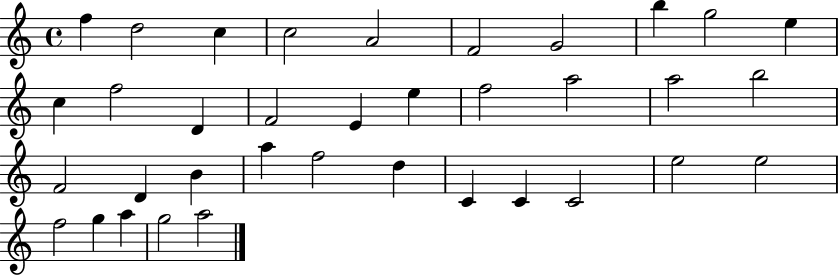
F5/q D5/h C5/q C5/h A4/h F4/h G4/h B5/q G5/h E5/q C5/q F5/h D4/q F4/h E4/q E5/q F5/h A5/h A5/h B5/h F4/h D4/q B4/q A5/q F5/h D5/q C4/q C4/q C4/h E5/h E5/h F5/h G5/q A5/q G5/h A5/h